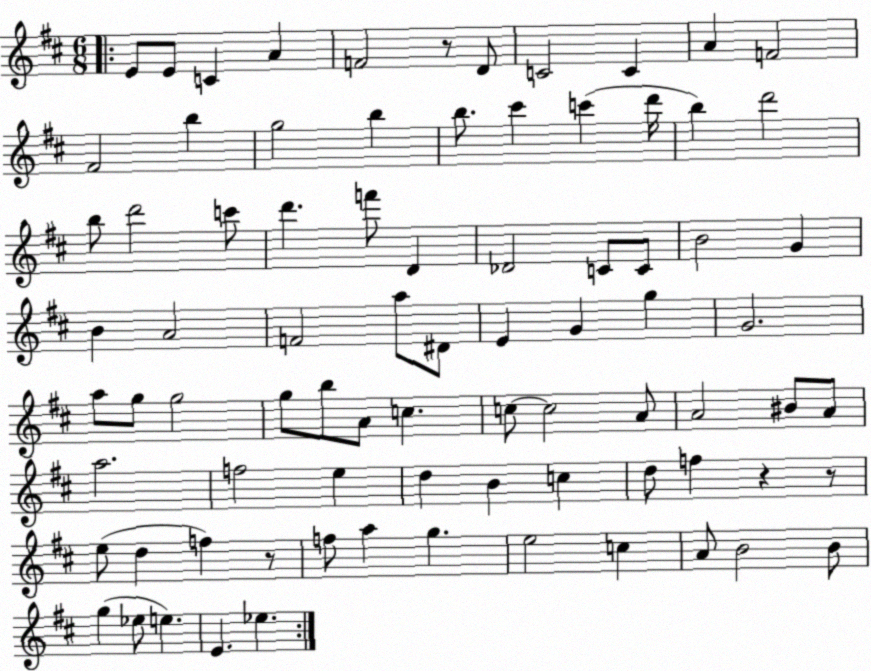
X:1
T:
M:6/8
L:1/8
K:D
|: E E =C2 A2 | =F4 z D | =C4 =C2 | A2 =F4 |
F4 b2 | g4 b2 | b3/2 c'2 (=c'2 d'/2 | b2) d'4 |
b d'4 =c' | d'3 =f' D2 | _D4 =C =C | B4 G2 |
B2 A4 | =F4 a ^D | E2 G2 g2 | G6 |
a g g4 | g b A =c3 | =c- =c4 A | A4 ^B A |
a6 | =f4 e2 | d2 B2 =c2 | d =f2 z2 z |
(e d2 =f2) z | =f a2 g3 | e4 =c2 | A B4 B |
(g2 _e =e3) | E3 _e3 :|